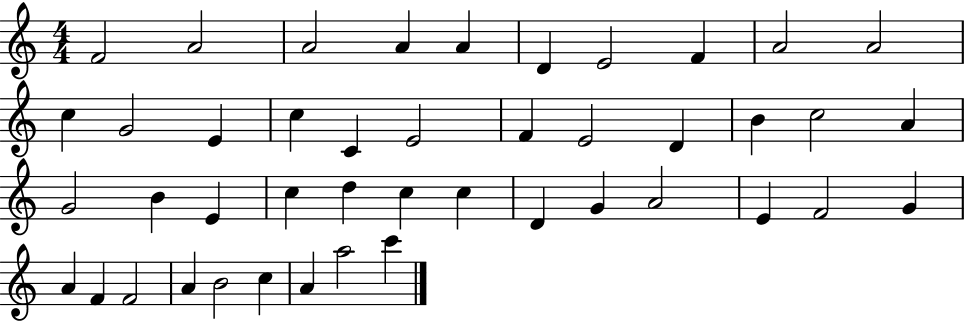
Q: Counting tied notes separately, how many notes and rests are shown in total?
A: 44